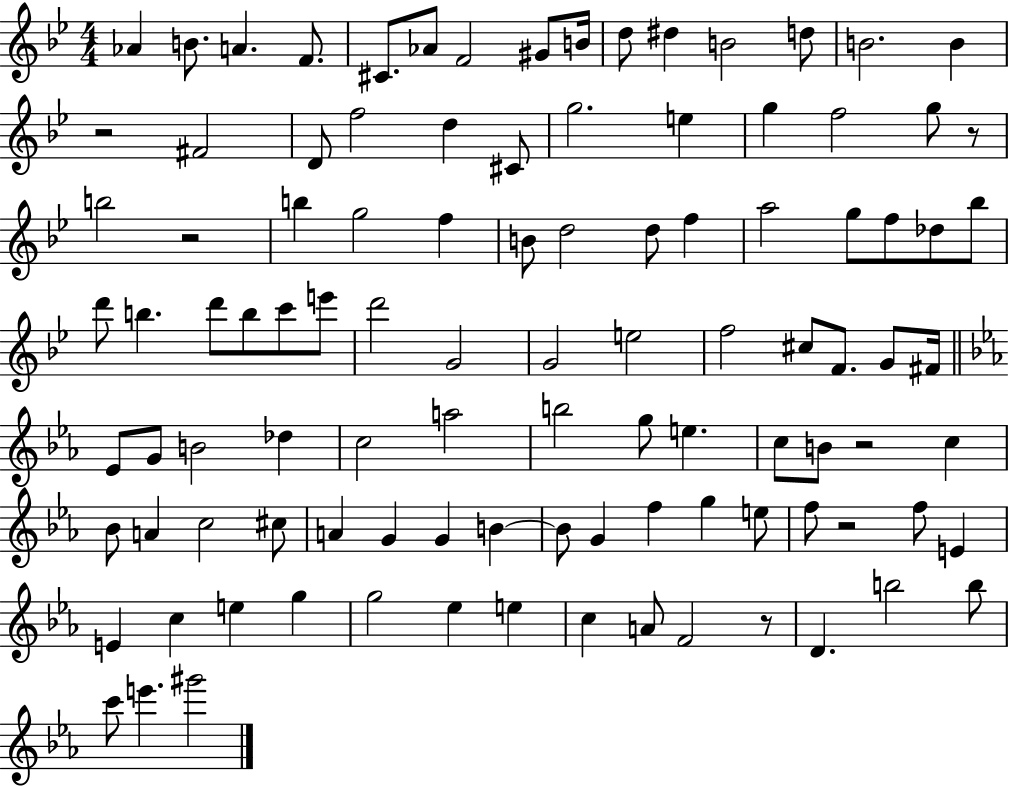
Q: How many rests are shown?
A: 6